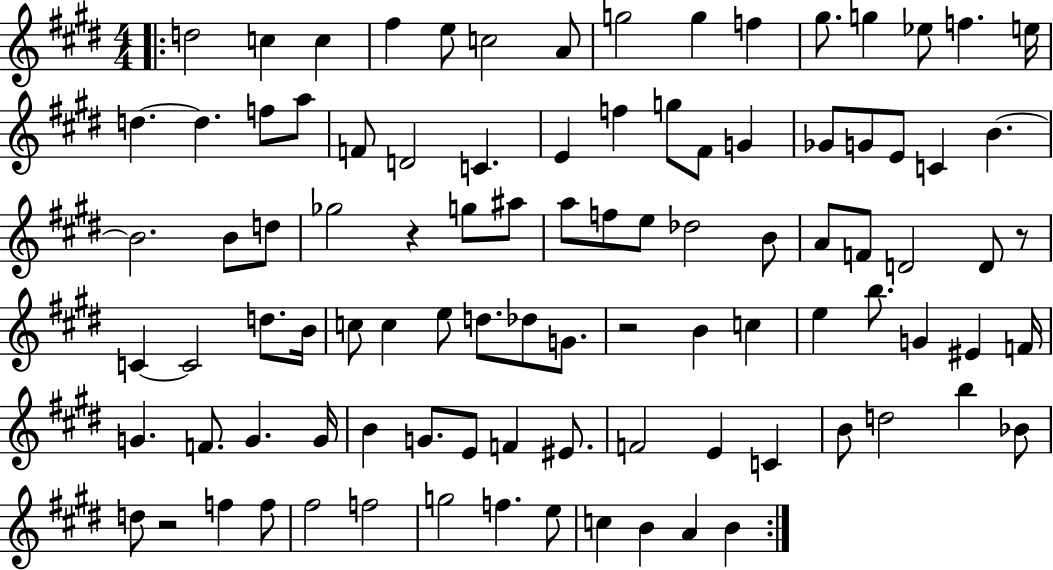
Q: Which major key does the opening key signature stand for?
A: E major